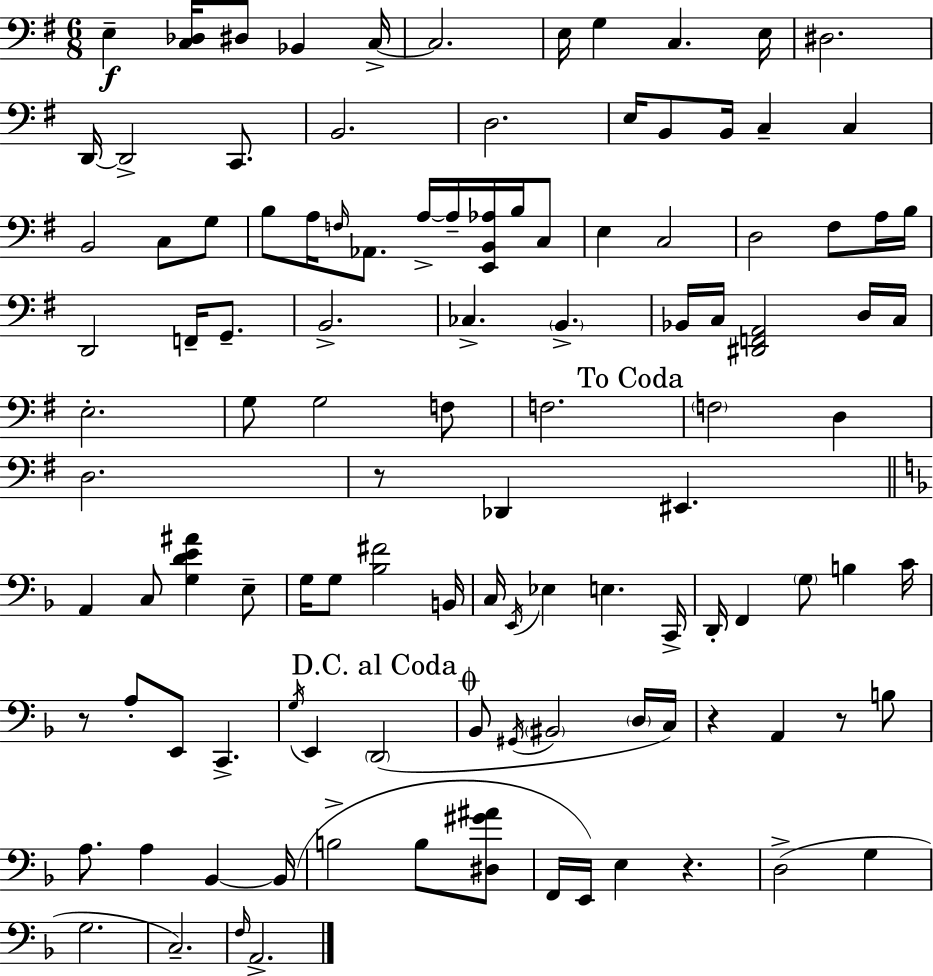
E3/q [C3,Db3]/s D#3/e Bb2/q C3/s C3/h. E3/s G3/q C3/q. E3/s D#3/h. D2/s D2/h C2/e. B2/h. D3/h. E3/s B2/e B2/s C3/q C3/q B2/h C3/e G3/e B3/e A3/s {F3/s} Ab2/e. A3/s A3/s [E2,B2,Ab3]/s B3/s C3/e E3/q C3/h D3/h F#3/e A3/s B3/s D2/h F2/s G2/e. B2/h. Cb3/q. B2/q. Bb2/s C3/s [D#2,F2,A2]/h D3/s C3/s E3/h. G3/e G3/h F3/e F3/h. F3/h D3/q D3/h. R/e Db2/q E#2/q. A2/q C3/e [G3,D4,E4,A#4]/q E3/e G3/s G3/e [Bb3,F#4]/h B2/s C3/s {E2/s} Eb3/q E3/q. C2/s D2/s F2/q G3/e B3/q C4/s R/e A3/e E2/e C2/q. {G3/s} E2/q D2/h Bb2/e {G#2/s} B#2/h D3/s C3/s R/q A2/q R/e B3/e A3/e. A3/q Bb2/q Bb2/s B3/h B3/e [D#3,G#4,A#4]/e F2/s E2/s E3/q R/q. D3/h G3/q G3/h. C3/h. {F3/s} A2/h.